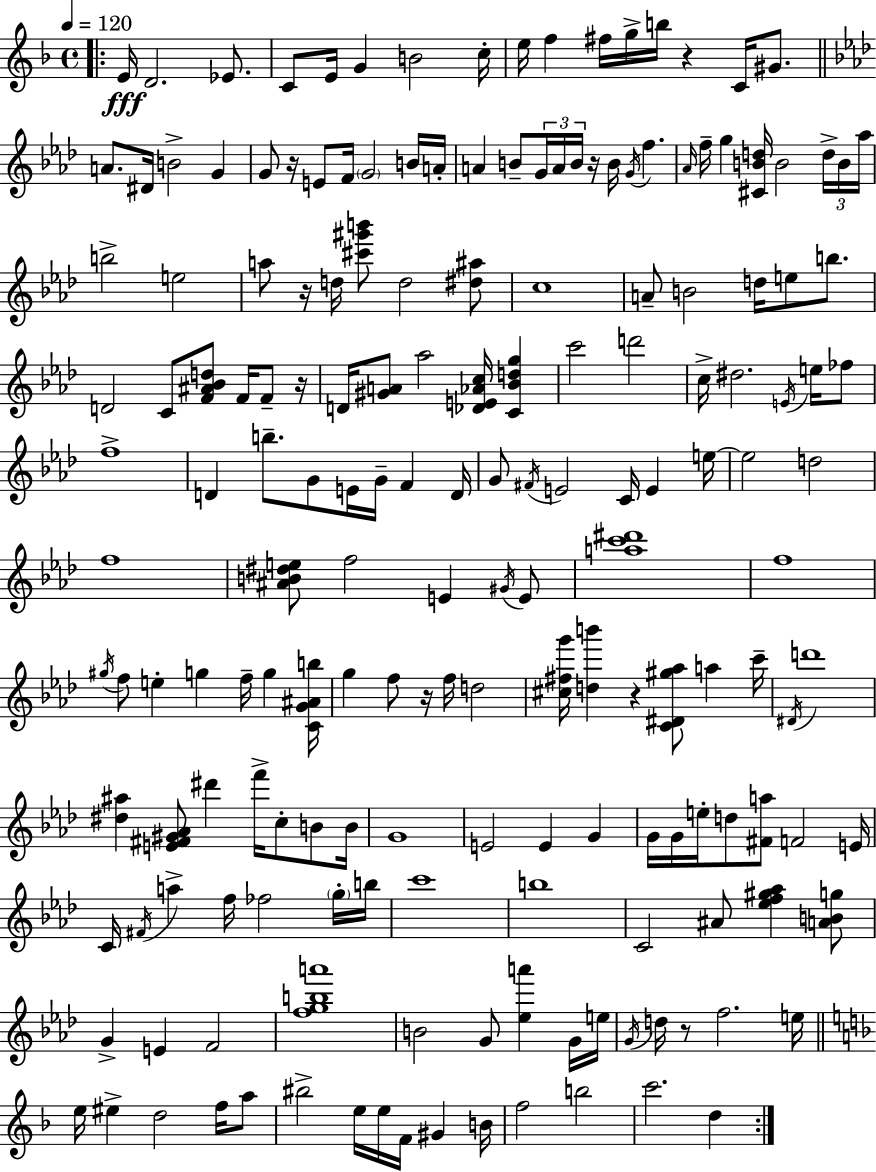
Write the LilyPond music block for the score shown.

{
  \clef treble
  \time 4/4
  \defaultTimeSignature
  \key f \major
  \tempo 4 = 120
  \repeat volta 2 { \bar ".|:" e'16\fff d'2. ees'8. | c'8 e'16 g'4 b'2 c''16-. | e''16 f''4 fis''16 g''16-> b''16 r4 c'16 gis'8. | \bar "||" \break \key aes \major a'8. dis'16 b'2-> g'4 | g'8 r16 e'8 f'16 \parenthesize g'2 b'16 a'16-. | a'4 b'8-- \tuplet 3/2 { g'16 a'16 b'16 } r16 b'16 \acciaccatura { g'16 } f''4. | \grace { aes'16 } f''16-- g''4 <cis' b' d''>16 b'2 \tuplet 3/2 { d''16-> b'16 aes''16 } | \break b''2-> e''2 | a''8 r16 d''16 <cis''' gis''' b'''>8 d''2 <dis'' ais''>8 | c''1 | a'8-- b'2 d''16 e''8 b''8. | \break d'2 c'8 <f' ais' bes' d''>8 f'16 f'8-- r16 | d'16 <gis' a'>8 aes''2 <des' e' aes' c''>16 <c' bes' d'' g''>4 | c'''2 d'''2 | c''16-> dis''2. \acciaccatura { e'16 } e''16 fes''8 | \break f''1-> | d'4 b''8.-- g'8 e'16 g'16-- f'4 d'16 | g'8 \acciaccatura { fis'16 } e'2 c'16 e'4 e''16~ | e''2 d''2 | \break f''1 | <ais' b' dis'' e''>8 f''2 e'4 \acciaccatura { gis'16 } e'8 | <a'' c''' dis'''>1 | f''1 | \break \acciaccatura { gis''16 } f''8 e''4-. g''4 f''16-- g''4 <c' g' ais' b''>16 | g''4 f''8 r16 f''16 d''2 | <cis'' fis'' g'''>16 <d'' b'''>4 r4 <c' dis' gis'' aes''>8 a''4 c'''16-- | \acciaccatura { dis'16 } d'''1 | \break <dis'' ais''>4 <e' fis' gis' aes'>8 dis'''4 f'''16-> c''8-. b'8 b'16 | g'1 | e'2 e'4 g'4 | g'16 g'16 e''16-. d''8 <fis' a''>8 f'2 e'16 | \break c'16 \acciaccatura { fis'16 } a''4-> f''16 fes''2 \parenthesize g''16-. b''16 | c'''1 | b''1 | c'2 ais'8 <ees'' f'' gis'' aes''>4 <a' b' g''>8 | \break g'4-> e'4 f'2 | <f'' g'' b'' a'''>1 | b'2 g'8 <ees'' a'''>4 g'16 e''16 | \acciaccatura { g'16 } d''16 r8 f''2. e''16 | \break \bar "||" \break \key d \minor e''16 eis''4-> d''2 f''16 a''8 | bis''2-> e''16 e''16 f'16 gis'4 b'16 | f''2 b''2 | c'''2. d''4 | \break }
}